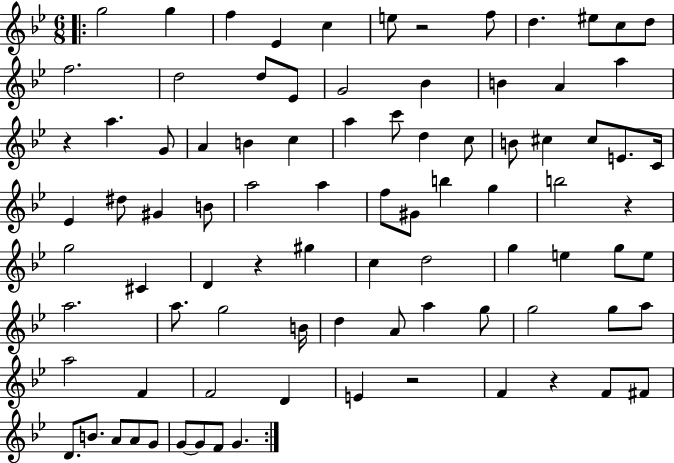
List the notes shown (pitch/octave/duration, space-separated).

G5/h G5/q F5/q Eb4/q C5/q E5/e R/h F5/e D5/q. E#5/e C5/e D5/e F5/h. D5/h D5/e Eb4/e G4/h Bb4/q B4/q A4/q A5/q R/q A5/q. G4/e A4/q B4/q C5/q A5/q C6/e D5/q C5/e B4/e C#5/q C#5/e E4/e. C4/s Eb4/q D#5/e G#4/q B4/e A5/h A5/q F5/e G#4/e B5/q G5/q B5/h R/q G5/h C#4/q D4/q R/q G#5/q C5/q D5/h G5/q E5/q G5/e E5/e A5/h. A5/e. G5/h B4/s D5/q A4/e A5/q G5/e G5/h G5/e A5/e A5/h F4/q F4/h D4/q E4/q R/h F4/q R/q F4/e F#4/e D4/e. B4/e. A4/e A4/e G4/e G4/e G4/e F4/e G4/q.